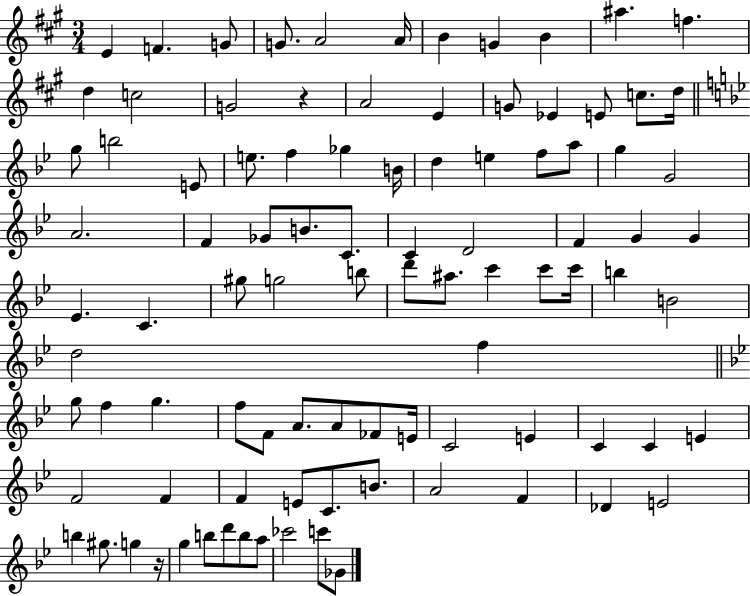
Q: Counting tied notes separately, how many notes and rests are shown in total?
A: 95